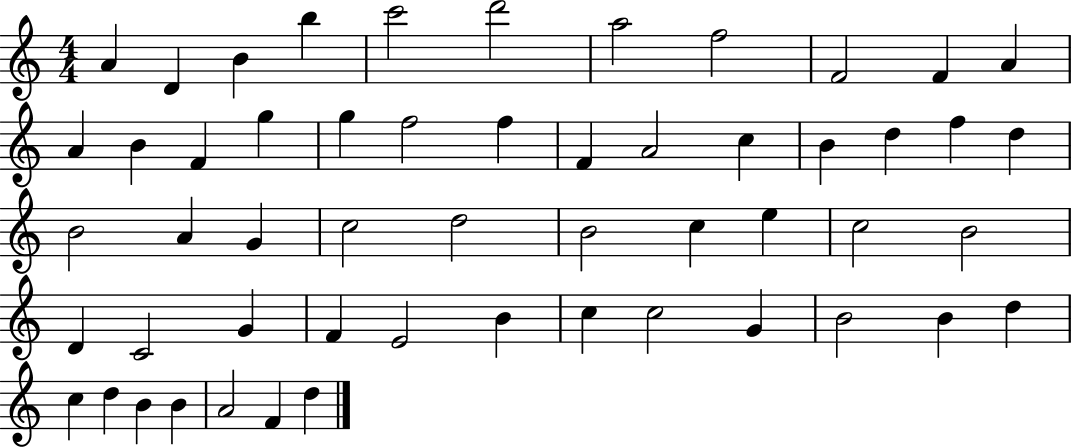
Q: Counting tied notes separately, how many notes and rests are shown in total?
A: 54